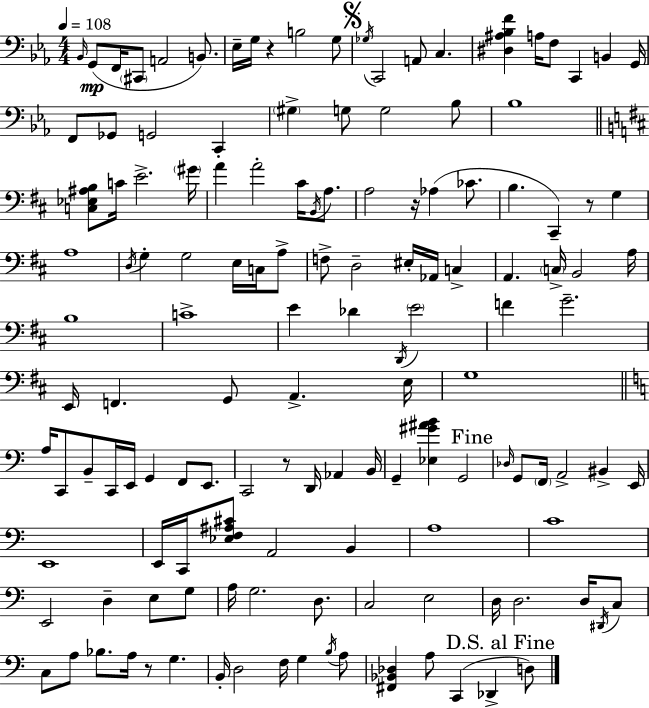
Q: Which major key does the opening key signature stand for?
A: Eb major